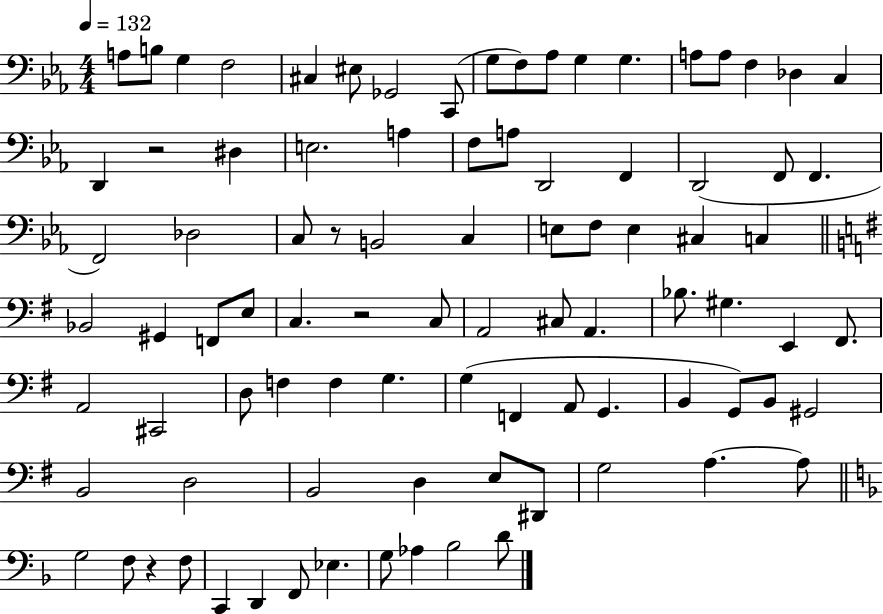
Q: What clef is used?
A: bass